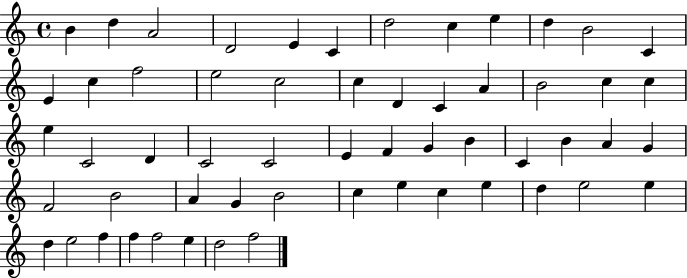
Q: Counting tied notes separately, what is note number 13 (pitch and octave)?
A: E4